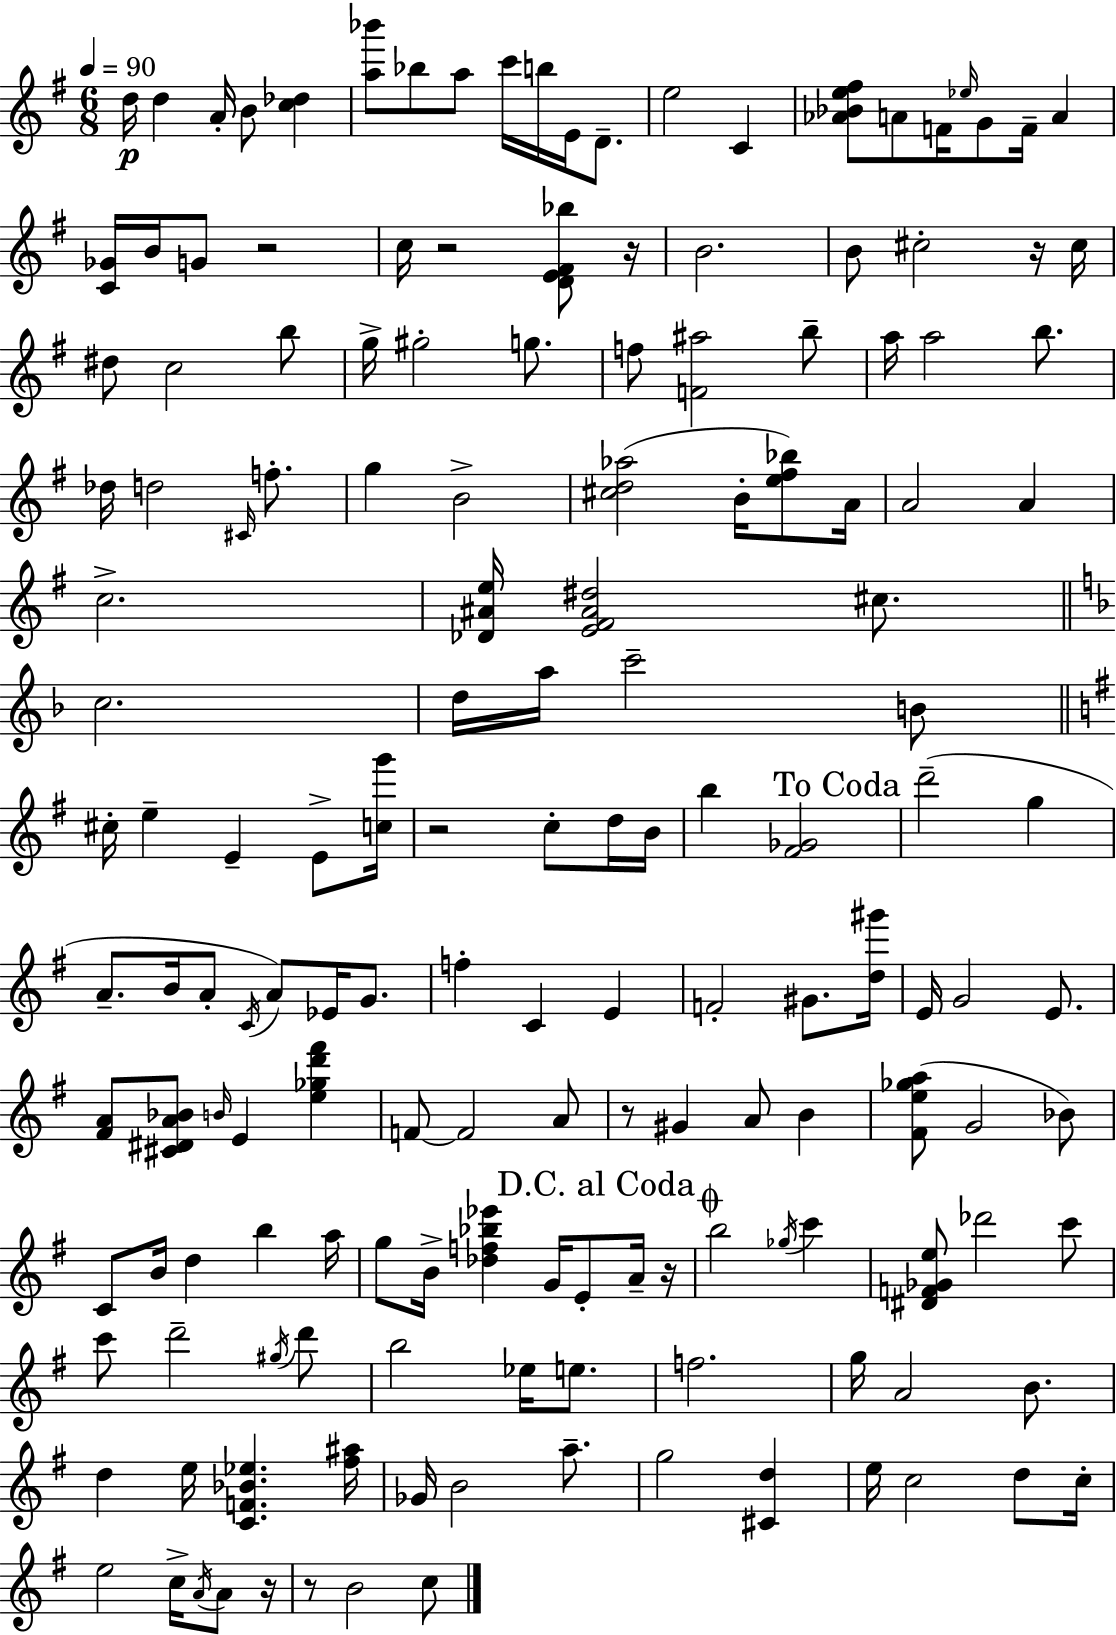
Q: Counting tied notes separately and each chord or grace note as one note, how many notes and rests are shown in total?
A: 161